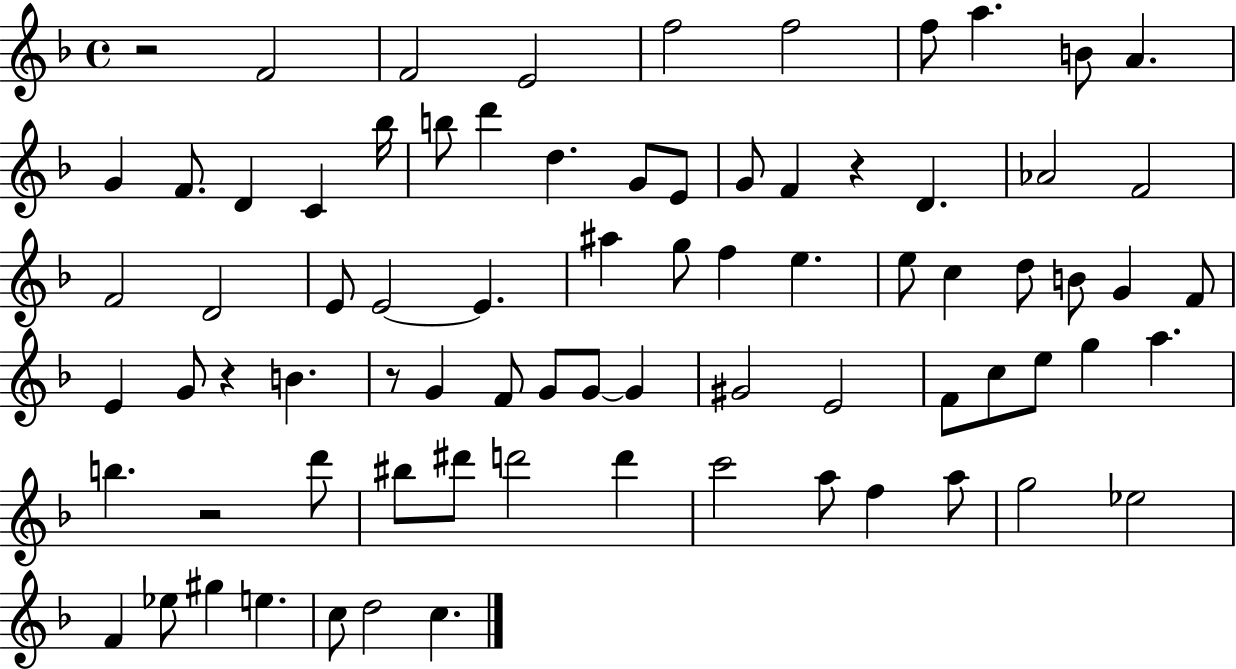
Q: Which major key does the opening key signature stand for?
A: F major